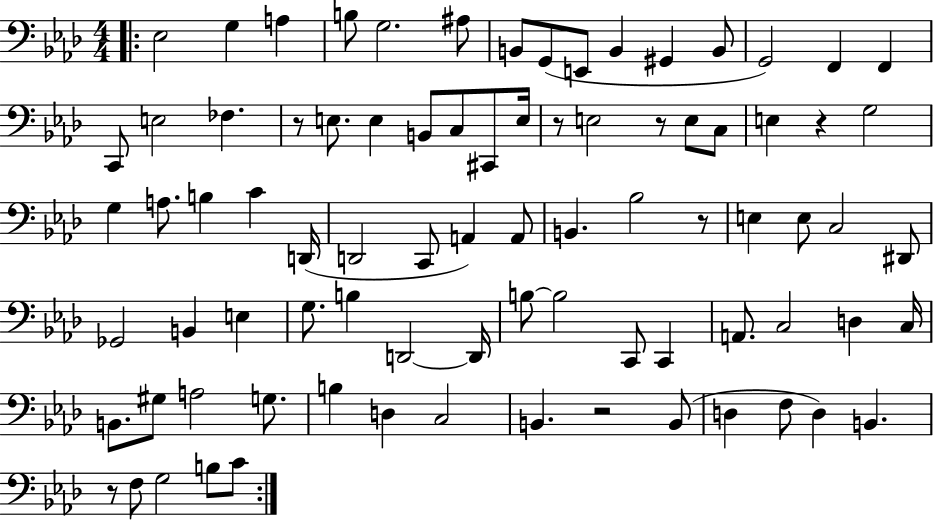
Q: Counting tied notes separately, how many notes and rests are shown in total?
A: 83